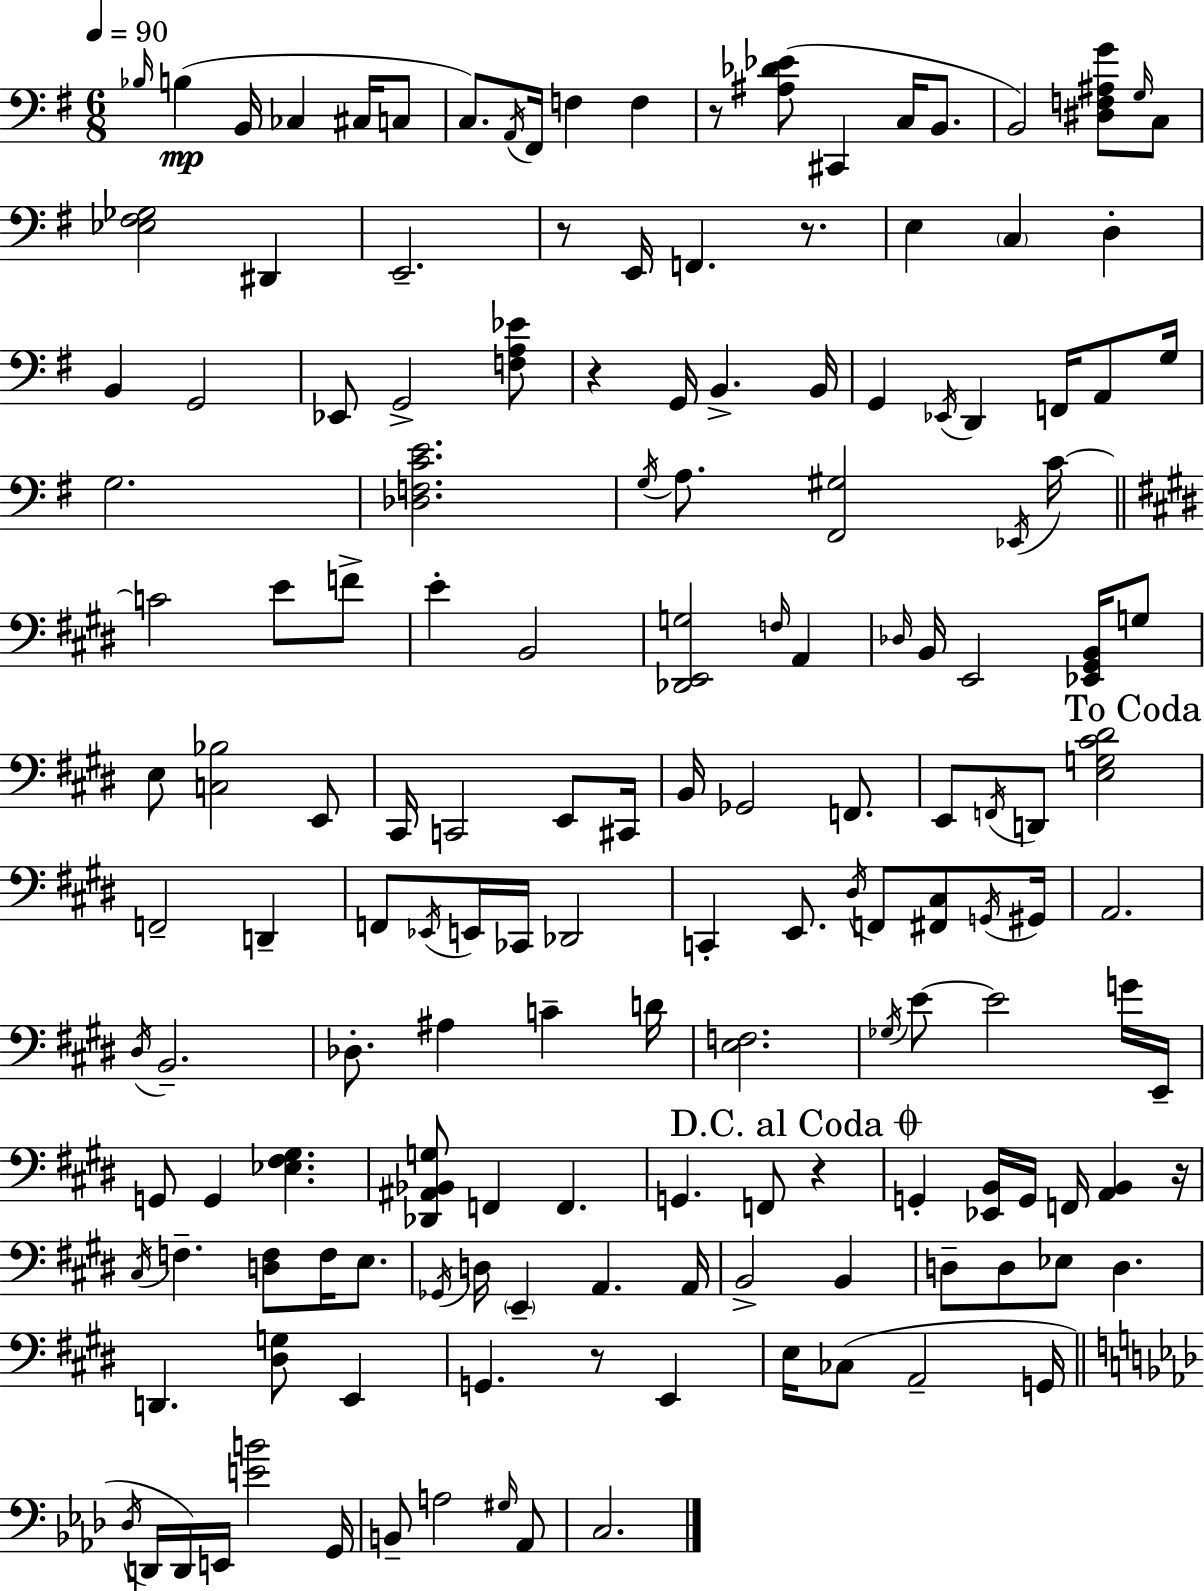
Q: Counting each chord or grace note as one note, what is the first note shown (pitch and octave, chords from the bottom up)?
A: Bb3